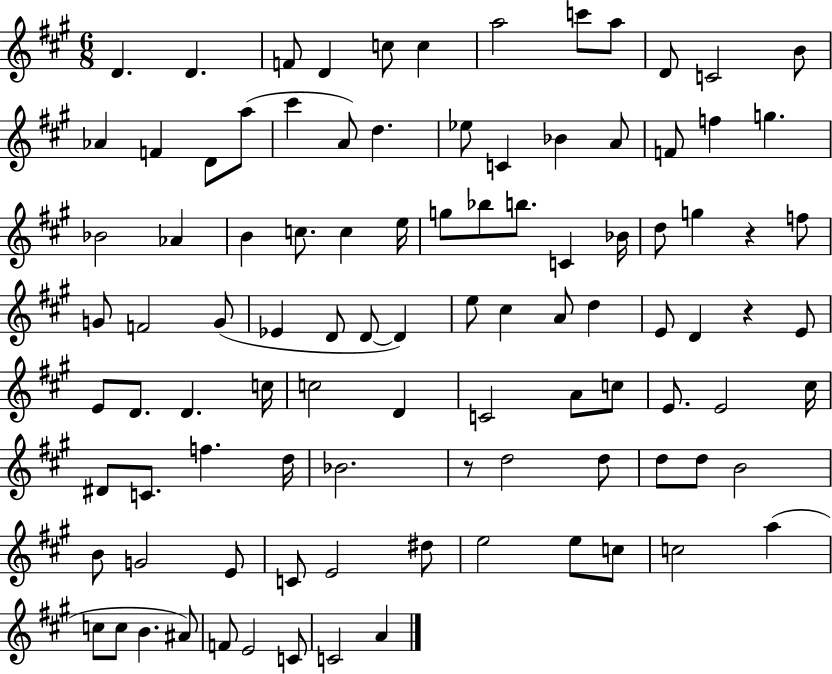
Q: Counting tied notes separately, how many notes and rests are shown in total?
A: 99